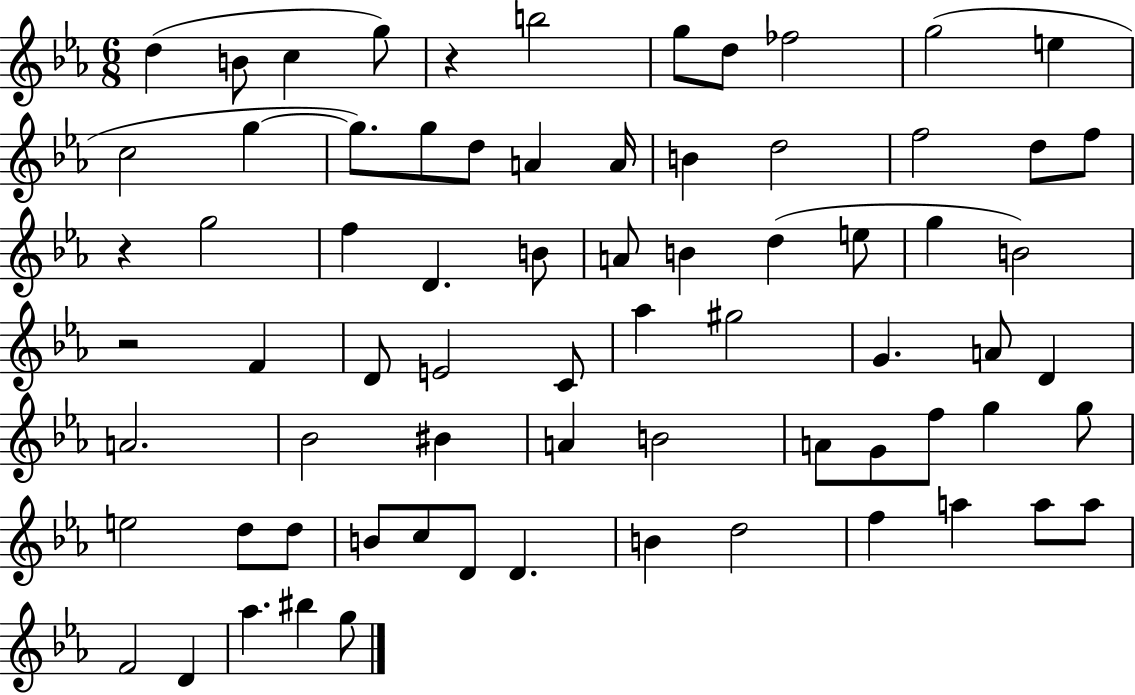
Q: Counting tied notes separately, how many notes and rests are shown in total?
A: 72